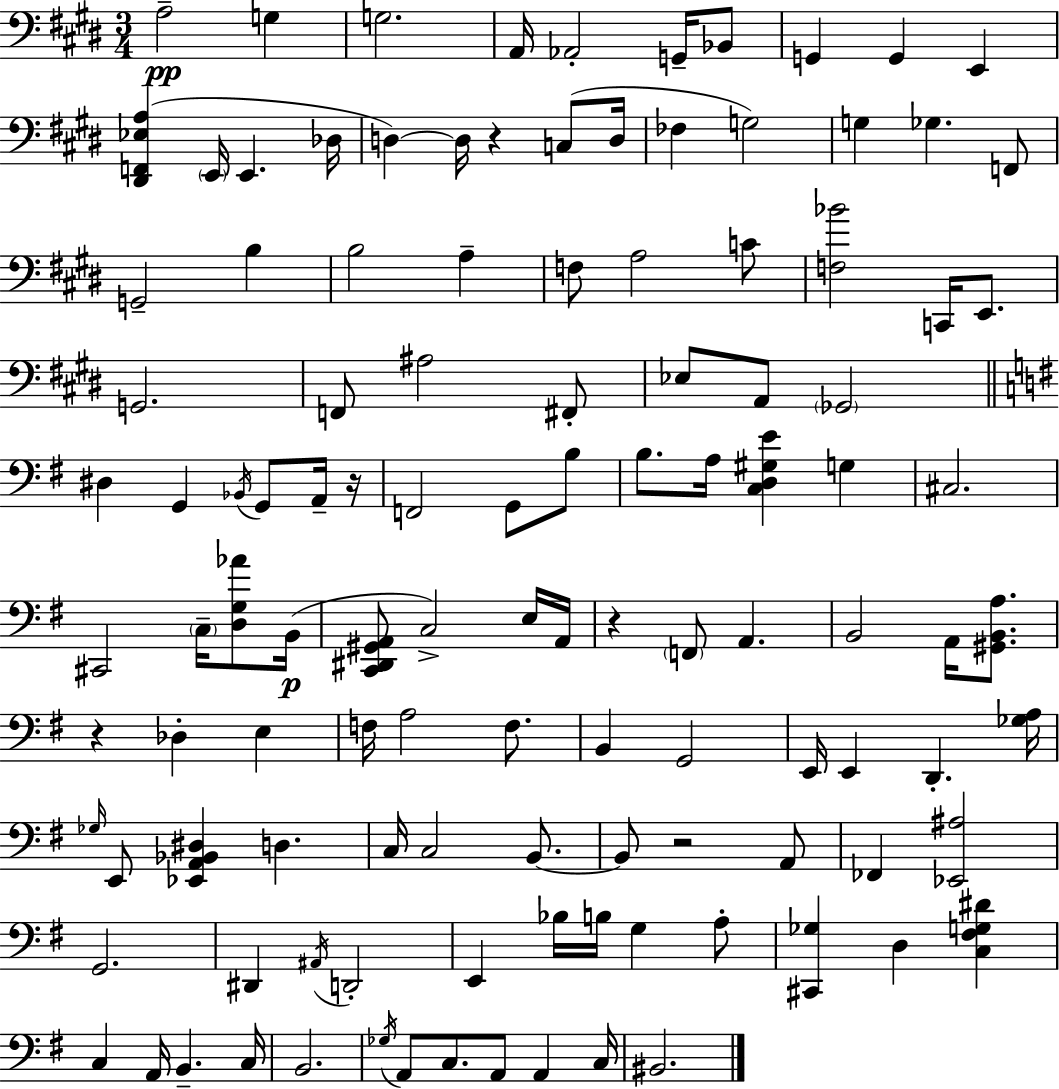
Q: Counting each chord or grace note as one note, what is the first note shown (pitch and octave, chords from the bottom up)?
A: A3